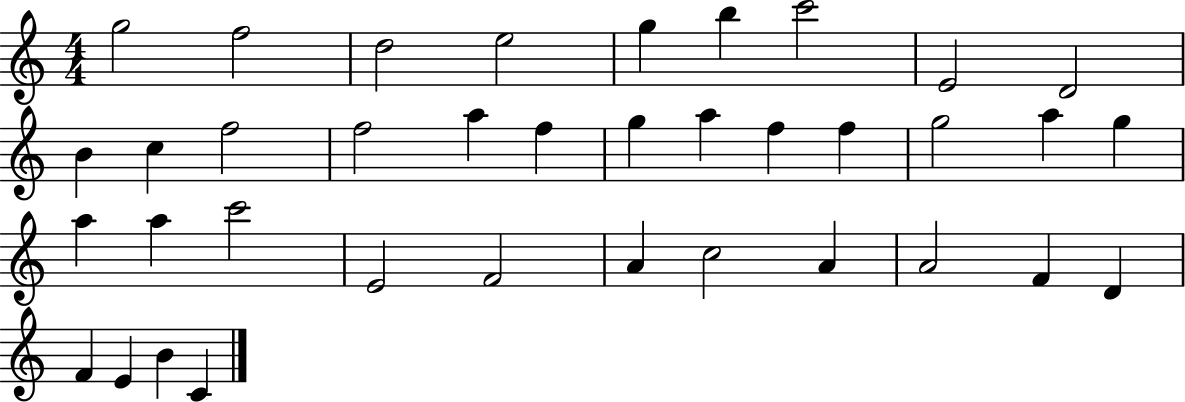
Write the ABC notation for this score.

X:1
T:
M:4/4
L:1/8
K:C
g4 f4 | d4 e4 | g2 b2 c'4 | E4 D4 |
B2 c2 f4 | f4 a2 f2 | g2 a2 f2 f2 | g4 a2 g2 |
a2 a2 c'4 | E4 F4 | A2 c4 A2 | A4 F2 D2 |
F2 E2 B2 C2 |]